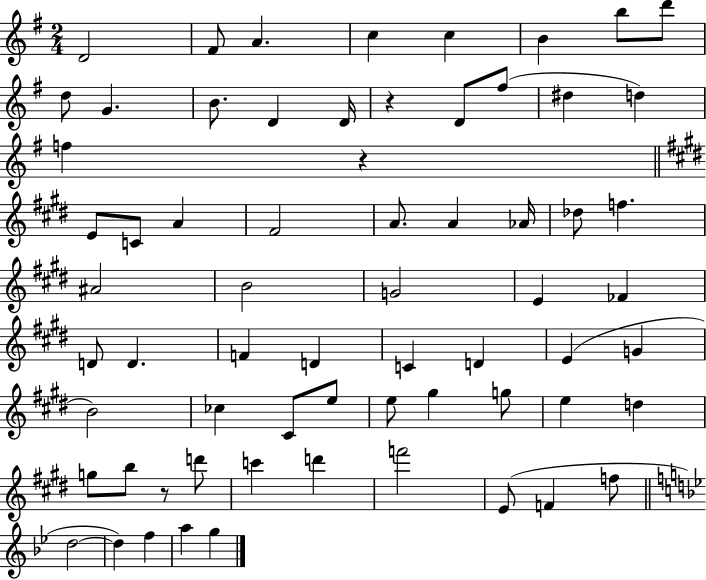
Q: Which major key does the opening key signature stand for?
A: G major